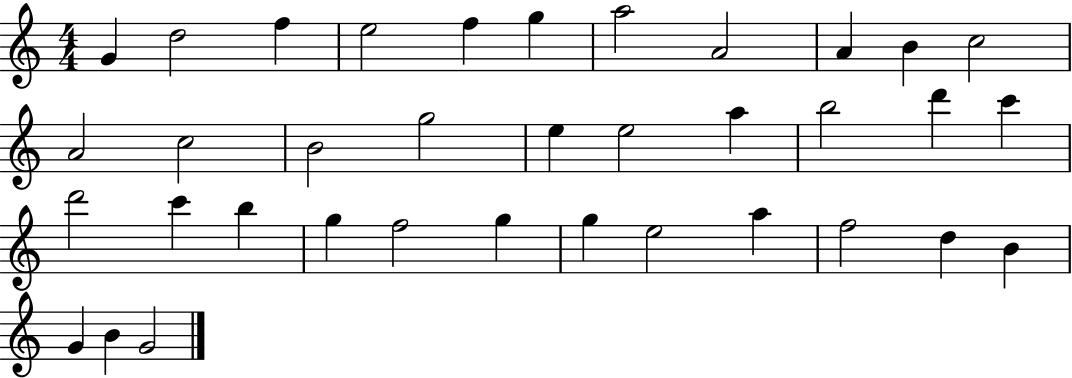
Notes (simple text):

G4/q D5/h F5/q E5/h F5/q G5/q A5/h A4/h A4/q B4/q C5/h A4/h C5/h B4/h G5/h E5/q E5/h A5/q B5/h D6/q C6/q D6/h C6/q B5/q G5/q F5/h G5/q G5/q E5/h A5/q F5/h D5/q B4/q G4/q B4/q G4/h